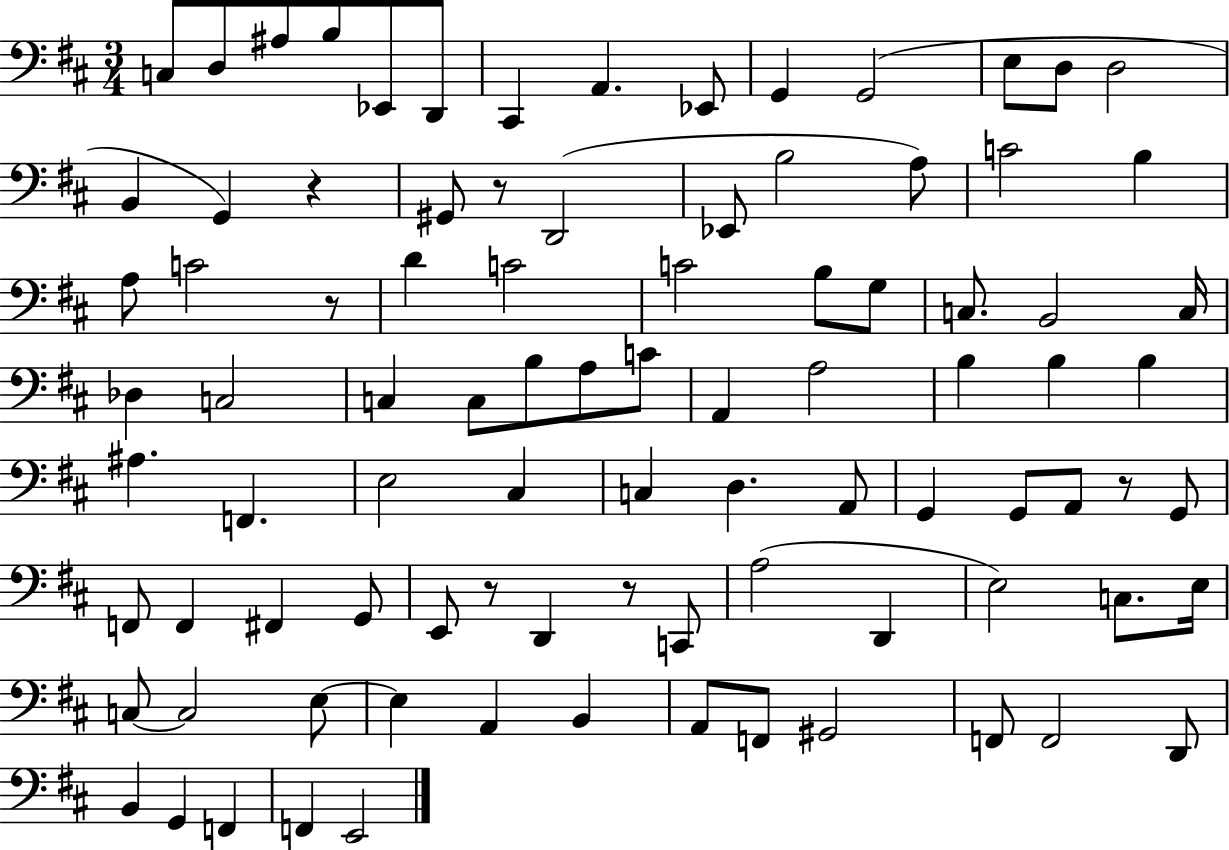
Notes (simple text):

C3/e D3/e A#3/e B3/e Eb2/e D2/e C#2/q A2/q. Eb2/e G2/q G2/h E3/e D3/e D3/h B2/q G2/q R/q G#2/e R/e D2/h Eb2/e B3/h A3/e C4/h B3/q A3/e C4/h R/e D4/q C4/h C4/h B3/e G3/e C3/e. B2/h C3/s Db3/q C3/h C3/q C3/e B3/e A3/e C4/e A2/q A3/h B3/q B3/q B3/q A#3/q. F2/q. E3/h C#3/q C3/q D3/q. A2/e G2/q G2/e A2/e R/e G2/e F2/e F2/q F#2/q G2/e E2/e R/e D2/q R/e C2/e A3/h D2/q E3/h C3/e. E3/s C3/e C3/h E3/e E3/q A2/q B2/q A2/e F2/e G#2/h F2/e F2/h D2/e B2/q G2/q F2/q F2/q E2/h